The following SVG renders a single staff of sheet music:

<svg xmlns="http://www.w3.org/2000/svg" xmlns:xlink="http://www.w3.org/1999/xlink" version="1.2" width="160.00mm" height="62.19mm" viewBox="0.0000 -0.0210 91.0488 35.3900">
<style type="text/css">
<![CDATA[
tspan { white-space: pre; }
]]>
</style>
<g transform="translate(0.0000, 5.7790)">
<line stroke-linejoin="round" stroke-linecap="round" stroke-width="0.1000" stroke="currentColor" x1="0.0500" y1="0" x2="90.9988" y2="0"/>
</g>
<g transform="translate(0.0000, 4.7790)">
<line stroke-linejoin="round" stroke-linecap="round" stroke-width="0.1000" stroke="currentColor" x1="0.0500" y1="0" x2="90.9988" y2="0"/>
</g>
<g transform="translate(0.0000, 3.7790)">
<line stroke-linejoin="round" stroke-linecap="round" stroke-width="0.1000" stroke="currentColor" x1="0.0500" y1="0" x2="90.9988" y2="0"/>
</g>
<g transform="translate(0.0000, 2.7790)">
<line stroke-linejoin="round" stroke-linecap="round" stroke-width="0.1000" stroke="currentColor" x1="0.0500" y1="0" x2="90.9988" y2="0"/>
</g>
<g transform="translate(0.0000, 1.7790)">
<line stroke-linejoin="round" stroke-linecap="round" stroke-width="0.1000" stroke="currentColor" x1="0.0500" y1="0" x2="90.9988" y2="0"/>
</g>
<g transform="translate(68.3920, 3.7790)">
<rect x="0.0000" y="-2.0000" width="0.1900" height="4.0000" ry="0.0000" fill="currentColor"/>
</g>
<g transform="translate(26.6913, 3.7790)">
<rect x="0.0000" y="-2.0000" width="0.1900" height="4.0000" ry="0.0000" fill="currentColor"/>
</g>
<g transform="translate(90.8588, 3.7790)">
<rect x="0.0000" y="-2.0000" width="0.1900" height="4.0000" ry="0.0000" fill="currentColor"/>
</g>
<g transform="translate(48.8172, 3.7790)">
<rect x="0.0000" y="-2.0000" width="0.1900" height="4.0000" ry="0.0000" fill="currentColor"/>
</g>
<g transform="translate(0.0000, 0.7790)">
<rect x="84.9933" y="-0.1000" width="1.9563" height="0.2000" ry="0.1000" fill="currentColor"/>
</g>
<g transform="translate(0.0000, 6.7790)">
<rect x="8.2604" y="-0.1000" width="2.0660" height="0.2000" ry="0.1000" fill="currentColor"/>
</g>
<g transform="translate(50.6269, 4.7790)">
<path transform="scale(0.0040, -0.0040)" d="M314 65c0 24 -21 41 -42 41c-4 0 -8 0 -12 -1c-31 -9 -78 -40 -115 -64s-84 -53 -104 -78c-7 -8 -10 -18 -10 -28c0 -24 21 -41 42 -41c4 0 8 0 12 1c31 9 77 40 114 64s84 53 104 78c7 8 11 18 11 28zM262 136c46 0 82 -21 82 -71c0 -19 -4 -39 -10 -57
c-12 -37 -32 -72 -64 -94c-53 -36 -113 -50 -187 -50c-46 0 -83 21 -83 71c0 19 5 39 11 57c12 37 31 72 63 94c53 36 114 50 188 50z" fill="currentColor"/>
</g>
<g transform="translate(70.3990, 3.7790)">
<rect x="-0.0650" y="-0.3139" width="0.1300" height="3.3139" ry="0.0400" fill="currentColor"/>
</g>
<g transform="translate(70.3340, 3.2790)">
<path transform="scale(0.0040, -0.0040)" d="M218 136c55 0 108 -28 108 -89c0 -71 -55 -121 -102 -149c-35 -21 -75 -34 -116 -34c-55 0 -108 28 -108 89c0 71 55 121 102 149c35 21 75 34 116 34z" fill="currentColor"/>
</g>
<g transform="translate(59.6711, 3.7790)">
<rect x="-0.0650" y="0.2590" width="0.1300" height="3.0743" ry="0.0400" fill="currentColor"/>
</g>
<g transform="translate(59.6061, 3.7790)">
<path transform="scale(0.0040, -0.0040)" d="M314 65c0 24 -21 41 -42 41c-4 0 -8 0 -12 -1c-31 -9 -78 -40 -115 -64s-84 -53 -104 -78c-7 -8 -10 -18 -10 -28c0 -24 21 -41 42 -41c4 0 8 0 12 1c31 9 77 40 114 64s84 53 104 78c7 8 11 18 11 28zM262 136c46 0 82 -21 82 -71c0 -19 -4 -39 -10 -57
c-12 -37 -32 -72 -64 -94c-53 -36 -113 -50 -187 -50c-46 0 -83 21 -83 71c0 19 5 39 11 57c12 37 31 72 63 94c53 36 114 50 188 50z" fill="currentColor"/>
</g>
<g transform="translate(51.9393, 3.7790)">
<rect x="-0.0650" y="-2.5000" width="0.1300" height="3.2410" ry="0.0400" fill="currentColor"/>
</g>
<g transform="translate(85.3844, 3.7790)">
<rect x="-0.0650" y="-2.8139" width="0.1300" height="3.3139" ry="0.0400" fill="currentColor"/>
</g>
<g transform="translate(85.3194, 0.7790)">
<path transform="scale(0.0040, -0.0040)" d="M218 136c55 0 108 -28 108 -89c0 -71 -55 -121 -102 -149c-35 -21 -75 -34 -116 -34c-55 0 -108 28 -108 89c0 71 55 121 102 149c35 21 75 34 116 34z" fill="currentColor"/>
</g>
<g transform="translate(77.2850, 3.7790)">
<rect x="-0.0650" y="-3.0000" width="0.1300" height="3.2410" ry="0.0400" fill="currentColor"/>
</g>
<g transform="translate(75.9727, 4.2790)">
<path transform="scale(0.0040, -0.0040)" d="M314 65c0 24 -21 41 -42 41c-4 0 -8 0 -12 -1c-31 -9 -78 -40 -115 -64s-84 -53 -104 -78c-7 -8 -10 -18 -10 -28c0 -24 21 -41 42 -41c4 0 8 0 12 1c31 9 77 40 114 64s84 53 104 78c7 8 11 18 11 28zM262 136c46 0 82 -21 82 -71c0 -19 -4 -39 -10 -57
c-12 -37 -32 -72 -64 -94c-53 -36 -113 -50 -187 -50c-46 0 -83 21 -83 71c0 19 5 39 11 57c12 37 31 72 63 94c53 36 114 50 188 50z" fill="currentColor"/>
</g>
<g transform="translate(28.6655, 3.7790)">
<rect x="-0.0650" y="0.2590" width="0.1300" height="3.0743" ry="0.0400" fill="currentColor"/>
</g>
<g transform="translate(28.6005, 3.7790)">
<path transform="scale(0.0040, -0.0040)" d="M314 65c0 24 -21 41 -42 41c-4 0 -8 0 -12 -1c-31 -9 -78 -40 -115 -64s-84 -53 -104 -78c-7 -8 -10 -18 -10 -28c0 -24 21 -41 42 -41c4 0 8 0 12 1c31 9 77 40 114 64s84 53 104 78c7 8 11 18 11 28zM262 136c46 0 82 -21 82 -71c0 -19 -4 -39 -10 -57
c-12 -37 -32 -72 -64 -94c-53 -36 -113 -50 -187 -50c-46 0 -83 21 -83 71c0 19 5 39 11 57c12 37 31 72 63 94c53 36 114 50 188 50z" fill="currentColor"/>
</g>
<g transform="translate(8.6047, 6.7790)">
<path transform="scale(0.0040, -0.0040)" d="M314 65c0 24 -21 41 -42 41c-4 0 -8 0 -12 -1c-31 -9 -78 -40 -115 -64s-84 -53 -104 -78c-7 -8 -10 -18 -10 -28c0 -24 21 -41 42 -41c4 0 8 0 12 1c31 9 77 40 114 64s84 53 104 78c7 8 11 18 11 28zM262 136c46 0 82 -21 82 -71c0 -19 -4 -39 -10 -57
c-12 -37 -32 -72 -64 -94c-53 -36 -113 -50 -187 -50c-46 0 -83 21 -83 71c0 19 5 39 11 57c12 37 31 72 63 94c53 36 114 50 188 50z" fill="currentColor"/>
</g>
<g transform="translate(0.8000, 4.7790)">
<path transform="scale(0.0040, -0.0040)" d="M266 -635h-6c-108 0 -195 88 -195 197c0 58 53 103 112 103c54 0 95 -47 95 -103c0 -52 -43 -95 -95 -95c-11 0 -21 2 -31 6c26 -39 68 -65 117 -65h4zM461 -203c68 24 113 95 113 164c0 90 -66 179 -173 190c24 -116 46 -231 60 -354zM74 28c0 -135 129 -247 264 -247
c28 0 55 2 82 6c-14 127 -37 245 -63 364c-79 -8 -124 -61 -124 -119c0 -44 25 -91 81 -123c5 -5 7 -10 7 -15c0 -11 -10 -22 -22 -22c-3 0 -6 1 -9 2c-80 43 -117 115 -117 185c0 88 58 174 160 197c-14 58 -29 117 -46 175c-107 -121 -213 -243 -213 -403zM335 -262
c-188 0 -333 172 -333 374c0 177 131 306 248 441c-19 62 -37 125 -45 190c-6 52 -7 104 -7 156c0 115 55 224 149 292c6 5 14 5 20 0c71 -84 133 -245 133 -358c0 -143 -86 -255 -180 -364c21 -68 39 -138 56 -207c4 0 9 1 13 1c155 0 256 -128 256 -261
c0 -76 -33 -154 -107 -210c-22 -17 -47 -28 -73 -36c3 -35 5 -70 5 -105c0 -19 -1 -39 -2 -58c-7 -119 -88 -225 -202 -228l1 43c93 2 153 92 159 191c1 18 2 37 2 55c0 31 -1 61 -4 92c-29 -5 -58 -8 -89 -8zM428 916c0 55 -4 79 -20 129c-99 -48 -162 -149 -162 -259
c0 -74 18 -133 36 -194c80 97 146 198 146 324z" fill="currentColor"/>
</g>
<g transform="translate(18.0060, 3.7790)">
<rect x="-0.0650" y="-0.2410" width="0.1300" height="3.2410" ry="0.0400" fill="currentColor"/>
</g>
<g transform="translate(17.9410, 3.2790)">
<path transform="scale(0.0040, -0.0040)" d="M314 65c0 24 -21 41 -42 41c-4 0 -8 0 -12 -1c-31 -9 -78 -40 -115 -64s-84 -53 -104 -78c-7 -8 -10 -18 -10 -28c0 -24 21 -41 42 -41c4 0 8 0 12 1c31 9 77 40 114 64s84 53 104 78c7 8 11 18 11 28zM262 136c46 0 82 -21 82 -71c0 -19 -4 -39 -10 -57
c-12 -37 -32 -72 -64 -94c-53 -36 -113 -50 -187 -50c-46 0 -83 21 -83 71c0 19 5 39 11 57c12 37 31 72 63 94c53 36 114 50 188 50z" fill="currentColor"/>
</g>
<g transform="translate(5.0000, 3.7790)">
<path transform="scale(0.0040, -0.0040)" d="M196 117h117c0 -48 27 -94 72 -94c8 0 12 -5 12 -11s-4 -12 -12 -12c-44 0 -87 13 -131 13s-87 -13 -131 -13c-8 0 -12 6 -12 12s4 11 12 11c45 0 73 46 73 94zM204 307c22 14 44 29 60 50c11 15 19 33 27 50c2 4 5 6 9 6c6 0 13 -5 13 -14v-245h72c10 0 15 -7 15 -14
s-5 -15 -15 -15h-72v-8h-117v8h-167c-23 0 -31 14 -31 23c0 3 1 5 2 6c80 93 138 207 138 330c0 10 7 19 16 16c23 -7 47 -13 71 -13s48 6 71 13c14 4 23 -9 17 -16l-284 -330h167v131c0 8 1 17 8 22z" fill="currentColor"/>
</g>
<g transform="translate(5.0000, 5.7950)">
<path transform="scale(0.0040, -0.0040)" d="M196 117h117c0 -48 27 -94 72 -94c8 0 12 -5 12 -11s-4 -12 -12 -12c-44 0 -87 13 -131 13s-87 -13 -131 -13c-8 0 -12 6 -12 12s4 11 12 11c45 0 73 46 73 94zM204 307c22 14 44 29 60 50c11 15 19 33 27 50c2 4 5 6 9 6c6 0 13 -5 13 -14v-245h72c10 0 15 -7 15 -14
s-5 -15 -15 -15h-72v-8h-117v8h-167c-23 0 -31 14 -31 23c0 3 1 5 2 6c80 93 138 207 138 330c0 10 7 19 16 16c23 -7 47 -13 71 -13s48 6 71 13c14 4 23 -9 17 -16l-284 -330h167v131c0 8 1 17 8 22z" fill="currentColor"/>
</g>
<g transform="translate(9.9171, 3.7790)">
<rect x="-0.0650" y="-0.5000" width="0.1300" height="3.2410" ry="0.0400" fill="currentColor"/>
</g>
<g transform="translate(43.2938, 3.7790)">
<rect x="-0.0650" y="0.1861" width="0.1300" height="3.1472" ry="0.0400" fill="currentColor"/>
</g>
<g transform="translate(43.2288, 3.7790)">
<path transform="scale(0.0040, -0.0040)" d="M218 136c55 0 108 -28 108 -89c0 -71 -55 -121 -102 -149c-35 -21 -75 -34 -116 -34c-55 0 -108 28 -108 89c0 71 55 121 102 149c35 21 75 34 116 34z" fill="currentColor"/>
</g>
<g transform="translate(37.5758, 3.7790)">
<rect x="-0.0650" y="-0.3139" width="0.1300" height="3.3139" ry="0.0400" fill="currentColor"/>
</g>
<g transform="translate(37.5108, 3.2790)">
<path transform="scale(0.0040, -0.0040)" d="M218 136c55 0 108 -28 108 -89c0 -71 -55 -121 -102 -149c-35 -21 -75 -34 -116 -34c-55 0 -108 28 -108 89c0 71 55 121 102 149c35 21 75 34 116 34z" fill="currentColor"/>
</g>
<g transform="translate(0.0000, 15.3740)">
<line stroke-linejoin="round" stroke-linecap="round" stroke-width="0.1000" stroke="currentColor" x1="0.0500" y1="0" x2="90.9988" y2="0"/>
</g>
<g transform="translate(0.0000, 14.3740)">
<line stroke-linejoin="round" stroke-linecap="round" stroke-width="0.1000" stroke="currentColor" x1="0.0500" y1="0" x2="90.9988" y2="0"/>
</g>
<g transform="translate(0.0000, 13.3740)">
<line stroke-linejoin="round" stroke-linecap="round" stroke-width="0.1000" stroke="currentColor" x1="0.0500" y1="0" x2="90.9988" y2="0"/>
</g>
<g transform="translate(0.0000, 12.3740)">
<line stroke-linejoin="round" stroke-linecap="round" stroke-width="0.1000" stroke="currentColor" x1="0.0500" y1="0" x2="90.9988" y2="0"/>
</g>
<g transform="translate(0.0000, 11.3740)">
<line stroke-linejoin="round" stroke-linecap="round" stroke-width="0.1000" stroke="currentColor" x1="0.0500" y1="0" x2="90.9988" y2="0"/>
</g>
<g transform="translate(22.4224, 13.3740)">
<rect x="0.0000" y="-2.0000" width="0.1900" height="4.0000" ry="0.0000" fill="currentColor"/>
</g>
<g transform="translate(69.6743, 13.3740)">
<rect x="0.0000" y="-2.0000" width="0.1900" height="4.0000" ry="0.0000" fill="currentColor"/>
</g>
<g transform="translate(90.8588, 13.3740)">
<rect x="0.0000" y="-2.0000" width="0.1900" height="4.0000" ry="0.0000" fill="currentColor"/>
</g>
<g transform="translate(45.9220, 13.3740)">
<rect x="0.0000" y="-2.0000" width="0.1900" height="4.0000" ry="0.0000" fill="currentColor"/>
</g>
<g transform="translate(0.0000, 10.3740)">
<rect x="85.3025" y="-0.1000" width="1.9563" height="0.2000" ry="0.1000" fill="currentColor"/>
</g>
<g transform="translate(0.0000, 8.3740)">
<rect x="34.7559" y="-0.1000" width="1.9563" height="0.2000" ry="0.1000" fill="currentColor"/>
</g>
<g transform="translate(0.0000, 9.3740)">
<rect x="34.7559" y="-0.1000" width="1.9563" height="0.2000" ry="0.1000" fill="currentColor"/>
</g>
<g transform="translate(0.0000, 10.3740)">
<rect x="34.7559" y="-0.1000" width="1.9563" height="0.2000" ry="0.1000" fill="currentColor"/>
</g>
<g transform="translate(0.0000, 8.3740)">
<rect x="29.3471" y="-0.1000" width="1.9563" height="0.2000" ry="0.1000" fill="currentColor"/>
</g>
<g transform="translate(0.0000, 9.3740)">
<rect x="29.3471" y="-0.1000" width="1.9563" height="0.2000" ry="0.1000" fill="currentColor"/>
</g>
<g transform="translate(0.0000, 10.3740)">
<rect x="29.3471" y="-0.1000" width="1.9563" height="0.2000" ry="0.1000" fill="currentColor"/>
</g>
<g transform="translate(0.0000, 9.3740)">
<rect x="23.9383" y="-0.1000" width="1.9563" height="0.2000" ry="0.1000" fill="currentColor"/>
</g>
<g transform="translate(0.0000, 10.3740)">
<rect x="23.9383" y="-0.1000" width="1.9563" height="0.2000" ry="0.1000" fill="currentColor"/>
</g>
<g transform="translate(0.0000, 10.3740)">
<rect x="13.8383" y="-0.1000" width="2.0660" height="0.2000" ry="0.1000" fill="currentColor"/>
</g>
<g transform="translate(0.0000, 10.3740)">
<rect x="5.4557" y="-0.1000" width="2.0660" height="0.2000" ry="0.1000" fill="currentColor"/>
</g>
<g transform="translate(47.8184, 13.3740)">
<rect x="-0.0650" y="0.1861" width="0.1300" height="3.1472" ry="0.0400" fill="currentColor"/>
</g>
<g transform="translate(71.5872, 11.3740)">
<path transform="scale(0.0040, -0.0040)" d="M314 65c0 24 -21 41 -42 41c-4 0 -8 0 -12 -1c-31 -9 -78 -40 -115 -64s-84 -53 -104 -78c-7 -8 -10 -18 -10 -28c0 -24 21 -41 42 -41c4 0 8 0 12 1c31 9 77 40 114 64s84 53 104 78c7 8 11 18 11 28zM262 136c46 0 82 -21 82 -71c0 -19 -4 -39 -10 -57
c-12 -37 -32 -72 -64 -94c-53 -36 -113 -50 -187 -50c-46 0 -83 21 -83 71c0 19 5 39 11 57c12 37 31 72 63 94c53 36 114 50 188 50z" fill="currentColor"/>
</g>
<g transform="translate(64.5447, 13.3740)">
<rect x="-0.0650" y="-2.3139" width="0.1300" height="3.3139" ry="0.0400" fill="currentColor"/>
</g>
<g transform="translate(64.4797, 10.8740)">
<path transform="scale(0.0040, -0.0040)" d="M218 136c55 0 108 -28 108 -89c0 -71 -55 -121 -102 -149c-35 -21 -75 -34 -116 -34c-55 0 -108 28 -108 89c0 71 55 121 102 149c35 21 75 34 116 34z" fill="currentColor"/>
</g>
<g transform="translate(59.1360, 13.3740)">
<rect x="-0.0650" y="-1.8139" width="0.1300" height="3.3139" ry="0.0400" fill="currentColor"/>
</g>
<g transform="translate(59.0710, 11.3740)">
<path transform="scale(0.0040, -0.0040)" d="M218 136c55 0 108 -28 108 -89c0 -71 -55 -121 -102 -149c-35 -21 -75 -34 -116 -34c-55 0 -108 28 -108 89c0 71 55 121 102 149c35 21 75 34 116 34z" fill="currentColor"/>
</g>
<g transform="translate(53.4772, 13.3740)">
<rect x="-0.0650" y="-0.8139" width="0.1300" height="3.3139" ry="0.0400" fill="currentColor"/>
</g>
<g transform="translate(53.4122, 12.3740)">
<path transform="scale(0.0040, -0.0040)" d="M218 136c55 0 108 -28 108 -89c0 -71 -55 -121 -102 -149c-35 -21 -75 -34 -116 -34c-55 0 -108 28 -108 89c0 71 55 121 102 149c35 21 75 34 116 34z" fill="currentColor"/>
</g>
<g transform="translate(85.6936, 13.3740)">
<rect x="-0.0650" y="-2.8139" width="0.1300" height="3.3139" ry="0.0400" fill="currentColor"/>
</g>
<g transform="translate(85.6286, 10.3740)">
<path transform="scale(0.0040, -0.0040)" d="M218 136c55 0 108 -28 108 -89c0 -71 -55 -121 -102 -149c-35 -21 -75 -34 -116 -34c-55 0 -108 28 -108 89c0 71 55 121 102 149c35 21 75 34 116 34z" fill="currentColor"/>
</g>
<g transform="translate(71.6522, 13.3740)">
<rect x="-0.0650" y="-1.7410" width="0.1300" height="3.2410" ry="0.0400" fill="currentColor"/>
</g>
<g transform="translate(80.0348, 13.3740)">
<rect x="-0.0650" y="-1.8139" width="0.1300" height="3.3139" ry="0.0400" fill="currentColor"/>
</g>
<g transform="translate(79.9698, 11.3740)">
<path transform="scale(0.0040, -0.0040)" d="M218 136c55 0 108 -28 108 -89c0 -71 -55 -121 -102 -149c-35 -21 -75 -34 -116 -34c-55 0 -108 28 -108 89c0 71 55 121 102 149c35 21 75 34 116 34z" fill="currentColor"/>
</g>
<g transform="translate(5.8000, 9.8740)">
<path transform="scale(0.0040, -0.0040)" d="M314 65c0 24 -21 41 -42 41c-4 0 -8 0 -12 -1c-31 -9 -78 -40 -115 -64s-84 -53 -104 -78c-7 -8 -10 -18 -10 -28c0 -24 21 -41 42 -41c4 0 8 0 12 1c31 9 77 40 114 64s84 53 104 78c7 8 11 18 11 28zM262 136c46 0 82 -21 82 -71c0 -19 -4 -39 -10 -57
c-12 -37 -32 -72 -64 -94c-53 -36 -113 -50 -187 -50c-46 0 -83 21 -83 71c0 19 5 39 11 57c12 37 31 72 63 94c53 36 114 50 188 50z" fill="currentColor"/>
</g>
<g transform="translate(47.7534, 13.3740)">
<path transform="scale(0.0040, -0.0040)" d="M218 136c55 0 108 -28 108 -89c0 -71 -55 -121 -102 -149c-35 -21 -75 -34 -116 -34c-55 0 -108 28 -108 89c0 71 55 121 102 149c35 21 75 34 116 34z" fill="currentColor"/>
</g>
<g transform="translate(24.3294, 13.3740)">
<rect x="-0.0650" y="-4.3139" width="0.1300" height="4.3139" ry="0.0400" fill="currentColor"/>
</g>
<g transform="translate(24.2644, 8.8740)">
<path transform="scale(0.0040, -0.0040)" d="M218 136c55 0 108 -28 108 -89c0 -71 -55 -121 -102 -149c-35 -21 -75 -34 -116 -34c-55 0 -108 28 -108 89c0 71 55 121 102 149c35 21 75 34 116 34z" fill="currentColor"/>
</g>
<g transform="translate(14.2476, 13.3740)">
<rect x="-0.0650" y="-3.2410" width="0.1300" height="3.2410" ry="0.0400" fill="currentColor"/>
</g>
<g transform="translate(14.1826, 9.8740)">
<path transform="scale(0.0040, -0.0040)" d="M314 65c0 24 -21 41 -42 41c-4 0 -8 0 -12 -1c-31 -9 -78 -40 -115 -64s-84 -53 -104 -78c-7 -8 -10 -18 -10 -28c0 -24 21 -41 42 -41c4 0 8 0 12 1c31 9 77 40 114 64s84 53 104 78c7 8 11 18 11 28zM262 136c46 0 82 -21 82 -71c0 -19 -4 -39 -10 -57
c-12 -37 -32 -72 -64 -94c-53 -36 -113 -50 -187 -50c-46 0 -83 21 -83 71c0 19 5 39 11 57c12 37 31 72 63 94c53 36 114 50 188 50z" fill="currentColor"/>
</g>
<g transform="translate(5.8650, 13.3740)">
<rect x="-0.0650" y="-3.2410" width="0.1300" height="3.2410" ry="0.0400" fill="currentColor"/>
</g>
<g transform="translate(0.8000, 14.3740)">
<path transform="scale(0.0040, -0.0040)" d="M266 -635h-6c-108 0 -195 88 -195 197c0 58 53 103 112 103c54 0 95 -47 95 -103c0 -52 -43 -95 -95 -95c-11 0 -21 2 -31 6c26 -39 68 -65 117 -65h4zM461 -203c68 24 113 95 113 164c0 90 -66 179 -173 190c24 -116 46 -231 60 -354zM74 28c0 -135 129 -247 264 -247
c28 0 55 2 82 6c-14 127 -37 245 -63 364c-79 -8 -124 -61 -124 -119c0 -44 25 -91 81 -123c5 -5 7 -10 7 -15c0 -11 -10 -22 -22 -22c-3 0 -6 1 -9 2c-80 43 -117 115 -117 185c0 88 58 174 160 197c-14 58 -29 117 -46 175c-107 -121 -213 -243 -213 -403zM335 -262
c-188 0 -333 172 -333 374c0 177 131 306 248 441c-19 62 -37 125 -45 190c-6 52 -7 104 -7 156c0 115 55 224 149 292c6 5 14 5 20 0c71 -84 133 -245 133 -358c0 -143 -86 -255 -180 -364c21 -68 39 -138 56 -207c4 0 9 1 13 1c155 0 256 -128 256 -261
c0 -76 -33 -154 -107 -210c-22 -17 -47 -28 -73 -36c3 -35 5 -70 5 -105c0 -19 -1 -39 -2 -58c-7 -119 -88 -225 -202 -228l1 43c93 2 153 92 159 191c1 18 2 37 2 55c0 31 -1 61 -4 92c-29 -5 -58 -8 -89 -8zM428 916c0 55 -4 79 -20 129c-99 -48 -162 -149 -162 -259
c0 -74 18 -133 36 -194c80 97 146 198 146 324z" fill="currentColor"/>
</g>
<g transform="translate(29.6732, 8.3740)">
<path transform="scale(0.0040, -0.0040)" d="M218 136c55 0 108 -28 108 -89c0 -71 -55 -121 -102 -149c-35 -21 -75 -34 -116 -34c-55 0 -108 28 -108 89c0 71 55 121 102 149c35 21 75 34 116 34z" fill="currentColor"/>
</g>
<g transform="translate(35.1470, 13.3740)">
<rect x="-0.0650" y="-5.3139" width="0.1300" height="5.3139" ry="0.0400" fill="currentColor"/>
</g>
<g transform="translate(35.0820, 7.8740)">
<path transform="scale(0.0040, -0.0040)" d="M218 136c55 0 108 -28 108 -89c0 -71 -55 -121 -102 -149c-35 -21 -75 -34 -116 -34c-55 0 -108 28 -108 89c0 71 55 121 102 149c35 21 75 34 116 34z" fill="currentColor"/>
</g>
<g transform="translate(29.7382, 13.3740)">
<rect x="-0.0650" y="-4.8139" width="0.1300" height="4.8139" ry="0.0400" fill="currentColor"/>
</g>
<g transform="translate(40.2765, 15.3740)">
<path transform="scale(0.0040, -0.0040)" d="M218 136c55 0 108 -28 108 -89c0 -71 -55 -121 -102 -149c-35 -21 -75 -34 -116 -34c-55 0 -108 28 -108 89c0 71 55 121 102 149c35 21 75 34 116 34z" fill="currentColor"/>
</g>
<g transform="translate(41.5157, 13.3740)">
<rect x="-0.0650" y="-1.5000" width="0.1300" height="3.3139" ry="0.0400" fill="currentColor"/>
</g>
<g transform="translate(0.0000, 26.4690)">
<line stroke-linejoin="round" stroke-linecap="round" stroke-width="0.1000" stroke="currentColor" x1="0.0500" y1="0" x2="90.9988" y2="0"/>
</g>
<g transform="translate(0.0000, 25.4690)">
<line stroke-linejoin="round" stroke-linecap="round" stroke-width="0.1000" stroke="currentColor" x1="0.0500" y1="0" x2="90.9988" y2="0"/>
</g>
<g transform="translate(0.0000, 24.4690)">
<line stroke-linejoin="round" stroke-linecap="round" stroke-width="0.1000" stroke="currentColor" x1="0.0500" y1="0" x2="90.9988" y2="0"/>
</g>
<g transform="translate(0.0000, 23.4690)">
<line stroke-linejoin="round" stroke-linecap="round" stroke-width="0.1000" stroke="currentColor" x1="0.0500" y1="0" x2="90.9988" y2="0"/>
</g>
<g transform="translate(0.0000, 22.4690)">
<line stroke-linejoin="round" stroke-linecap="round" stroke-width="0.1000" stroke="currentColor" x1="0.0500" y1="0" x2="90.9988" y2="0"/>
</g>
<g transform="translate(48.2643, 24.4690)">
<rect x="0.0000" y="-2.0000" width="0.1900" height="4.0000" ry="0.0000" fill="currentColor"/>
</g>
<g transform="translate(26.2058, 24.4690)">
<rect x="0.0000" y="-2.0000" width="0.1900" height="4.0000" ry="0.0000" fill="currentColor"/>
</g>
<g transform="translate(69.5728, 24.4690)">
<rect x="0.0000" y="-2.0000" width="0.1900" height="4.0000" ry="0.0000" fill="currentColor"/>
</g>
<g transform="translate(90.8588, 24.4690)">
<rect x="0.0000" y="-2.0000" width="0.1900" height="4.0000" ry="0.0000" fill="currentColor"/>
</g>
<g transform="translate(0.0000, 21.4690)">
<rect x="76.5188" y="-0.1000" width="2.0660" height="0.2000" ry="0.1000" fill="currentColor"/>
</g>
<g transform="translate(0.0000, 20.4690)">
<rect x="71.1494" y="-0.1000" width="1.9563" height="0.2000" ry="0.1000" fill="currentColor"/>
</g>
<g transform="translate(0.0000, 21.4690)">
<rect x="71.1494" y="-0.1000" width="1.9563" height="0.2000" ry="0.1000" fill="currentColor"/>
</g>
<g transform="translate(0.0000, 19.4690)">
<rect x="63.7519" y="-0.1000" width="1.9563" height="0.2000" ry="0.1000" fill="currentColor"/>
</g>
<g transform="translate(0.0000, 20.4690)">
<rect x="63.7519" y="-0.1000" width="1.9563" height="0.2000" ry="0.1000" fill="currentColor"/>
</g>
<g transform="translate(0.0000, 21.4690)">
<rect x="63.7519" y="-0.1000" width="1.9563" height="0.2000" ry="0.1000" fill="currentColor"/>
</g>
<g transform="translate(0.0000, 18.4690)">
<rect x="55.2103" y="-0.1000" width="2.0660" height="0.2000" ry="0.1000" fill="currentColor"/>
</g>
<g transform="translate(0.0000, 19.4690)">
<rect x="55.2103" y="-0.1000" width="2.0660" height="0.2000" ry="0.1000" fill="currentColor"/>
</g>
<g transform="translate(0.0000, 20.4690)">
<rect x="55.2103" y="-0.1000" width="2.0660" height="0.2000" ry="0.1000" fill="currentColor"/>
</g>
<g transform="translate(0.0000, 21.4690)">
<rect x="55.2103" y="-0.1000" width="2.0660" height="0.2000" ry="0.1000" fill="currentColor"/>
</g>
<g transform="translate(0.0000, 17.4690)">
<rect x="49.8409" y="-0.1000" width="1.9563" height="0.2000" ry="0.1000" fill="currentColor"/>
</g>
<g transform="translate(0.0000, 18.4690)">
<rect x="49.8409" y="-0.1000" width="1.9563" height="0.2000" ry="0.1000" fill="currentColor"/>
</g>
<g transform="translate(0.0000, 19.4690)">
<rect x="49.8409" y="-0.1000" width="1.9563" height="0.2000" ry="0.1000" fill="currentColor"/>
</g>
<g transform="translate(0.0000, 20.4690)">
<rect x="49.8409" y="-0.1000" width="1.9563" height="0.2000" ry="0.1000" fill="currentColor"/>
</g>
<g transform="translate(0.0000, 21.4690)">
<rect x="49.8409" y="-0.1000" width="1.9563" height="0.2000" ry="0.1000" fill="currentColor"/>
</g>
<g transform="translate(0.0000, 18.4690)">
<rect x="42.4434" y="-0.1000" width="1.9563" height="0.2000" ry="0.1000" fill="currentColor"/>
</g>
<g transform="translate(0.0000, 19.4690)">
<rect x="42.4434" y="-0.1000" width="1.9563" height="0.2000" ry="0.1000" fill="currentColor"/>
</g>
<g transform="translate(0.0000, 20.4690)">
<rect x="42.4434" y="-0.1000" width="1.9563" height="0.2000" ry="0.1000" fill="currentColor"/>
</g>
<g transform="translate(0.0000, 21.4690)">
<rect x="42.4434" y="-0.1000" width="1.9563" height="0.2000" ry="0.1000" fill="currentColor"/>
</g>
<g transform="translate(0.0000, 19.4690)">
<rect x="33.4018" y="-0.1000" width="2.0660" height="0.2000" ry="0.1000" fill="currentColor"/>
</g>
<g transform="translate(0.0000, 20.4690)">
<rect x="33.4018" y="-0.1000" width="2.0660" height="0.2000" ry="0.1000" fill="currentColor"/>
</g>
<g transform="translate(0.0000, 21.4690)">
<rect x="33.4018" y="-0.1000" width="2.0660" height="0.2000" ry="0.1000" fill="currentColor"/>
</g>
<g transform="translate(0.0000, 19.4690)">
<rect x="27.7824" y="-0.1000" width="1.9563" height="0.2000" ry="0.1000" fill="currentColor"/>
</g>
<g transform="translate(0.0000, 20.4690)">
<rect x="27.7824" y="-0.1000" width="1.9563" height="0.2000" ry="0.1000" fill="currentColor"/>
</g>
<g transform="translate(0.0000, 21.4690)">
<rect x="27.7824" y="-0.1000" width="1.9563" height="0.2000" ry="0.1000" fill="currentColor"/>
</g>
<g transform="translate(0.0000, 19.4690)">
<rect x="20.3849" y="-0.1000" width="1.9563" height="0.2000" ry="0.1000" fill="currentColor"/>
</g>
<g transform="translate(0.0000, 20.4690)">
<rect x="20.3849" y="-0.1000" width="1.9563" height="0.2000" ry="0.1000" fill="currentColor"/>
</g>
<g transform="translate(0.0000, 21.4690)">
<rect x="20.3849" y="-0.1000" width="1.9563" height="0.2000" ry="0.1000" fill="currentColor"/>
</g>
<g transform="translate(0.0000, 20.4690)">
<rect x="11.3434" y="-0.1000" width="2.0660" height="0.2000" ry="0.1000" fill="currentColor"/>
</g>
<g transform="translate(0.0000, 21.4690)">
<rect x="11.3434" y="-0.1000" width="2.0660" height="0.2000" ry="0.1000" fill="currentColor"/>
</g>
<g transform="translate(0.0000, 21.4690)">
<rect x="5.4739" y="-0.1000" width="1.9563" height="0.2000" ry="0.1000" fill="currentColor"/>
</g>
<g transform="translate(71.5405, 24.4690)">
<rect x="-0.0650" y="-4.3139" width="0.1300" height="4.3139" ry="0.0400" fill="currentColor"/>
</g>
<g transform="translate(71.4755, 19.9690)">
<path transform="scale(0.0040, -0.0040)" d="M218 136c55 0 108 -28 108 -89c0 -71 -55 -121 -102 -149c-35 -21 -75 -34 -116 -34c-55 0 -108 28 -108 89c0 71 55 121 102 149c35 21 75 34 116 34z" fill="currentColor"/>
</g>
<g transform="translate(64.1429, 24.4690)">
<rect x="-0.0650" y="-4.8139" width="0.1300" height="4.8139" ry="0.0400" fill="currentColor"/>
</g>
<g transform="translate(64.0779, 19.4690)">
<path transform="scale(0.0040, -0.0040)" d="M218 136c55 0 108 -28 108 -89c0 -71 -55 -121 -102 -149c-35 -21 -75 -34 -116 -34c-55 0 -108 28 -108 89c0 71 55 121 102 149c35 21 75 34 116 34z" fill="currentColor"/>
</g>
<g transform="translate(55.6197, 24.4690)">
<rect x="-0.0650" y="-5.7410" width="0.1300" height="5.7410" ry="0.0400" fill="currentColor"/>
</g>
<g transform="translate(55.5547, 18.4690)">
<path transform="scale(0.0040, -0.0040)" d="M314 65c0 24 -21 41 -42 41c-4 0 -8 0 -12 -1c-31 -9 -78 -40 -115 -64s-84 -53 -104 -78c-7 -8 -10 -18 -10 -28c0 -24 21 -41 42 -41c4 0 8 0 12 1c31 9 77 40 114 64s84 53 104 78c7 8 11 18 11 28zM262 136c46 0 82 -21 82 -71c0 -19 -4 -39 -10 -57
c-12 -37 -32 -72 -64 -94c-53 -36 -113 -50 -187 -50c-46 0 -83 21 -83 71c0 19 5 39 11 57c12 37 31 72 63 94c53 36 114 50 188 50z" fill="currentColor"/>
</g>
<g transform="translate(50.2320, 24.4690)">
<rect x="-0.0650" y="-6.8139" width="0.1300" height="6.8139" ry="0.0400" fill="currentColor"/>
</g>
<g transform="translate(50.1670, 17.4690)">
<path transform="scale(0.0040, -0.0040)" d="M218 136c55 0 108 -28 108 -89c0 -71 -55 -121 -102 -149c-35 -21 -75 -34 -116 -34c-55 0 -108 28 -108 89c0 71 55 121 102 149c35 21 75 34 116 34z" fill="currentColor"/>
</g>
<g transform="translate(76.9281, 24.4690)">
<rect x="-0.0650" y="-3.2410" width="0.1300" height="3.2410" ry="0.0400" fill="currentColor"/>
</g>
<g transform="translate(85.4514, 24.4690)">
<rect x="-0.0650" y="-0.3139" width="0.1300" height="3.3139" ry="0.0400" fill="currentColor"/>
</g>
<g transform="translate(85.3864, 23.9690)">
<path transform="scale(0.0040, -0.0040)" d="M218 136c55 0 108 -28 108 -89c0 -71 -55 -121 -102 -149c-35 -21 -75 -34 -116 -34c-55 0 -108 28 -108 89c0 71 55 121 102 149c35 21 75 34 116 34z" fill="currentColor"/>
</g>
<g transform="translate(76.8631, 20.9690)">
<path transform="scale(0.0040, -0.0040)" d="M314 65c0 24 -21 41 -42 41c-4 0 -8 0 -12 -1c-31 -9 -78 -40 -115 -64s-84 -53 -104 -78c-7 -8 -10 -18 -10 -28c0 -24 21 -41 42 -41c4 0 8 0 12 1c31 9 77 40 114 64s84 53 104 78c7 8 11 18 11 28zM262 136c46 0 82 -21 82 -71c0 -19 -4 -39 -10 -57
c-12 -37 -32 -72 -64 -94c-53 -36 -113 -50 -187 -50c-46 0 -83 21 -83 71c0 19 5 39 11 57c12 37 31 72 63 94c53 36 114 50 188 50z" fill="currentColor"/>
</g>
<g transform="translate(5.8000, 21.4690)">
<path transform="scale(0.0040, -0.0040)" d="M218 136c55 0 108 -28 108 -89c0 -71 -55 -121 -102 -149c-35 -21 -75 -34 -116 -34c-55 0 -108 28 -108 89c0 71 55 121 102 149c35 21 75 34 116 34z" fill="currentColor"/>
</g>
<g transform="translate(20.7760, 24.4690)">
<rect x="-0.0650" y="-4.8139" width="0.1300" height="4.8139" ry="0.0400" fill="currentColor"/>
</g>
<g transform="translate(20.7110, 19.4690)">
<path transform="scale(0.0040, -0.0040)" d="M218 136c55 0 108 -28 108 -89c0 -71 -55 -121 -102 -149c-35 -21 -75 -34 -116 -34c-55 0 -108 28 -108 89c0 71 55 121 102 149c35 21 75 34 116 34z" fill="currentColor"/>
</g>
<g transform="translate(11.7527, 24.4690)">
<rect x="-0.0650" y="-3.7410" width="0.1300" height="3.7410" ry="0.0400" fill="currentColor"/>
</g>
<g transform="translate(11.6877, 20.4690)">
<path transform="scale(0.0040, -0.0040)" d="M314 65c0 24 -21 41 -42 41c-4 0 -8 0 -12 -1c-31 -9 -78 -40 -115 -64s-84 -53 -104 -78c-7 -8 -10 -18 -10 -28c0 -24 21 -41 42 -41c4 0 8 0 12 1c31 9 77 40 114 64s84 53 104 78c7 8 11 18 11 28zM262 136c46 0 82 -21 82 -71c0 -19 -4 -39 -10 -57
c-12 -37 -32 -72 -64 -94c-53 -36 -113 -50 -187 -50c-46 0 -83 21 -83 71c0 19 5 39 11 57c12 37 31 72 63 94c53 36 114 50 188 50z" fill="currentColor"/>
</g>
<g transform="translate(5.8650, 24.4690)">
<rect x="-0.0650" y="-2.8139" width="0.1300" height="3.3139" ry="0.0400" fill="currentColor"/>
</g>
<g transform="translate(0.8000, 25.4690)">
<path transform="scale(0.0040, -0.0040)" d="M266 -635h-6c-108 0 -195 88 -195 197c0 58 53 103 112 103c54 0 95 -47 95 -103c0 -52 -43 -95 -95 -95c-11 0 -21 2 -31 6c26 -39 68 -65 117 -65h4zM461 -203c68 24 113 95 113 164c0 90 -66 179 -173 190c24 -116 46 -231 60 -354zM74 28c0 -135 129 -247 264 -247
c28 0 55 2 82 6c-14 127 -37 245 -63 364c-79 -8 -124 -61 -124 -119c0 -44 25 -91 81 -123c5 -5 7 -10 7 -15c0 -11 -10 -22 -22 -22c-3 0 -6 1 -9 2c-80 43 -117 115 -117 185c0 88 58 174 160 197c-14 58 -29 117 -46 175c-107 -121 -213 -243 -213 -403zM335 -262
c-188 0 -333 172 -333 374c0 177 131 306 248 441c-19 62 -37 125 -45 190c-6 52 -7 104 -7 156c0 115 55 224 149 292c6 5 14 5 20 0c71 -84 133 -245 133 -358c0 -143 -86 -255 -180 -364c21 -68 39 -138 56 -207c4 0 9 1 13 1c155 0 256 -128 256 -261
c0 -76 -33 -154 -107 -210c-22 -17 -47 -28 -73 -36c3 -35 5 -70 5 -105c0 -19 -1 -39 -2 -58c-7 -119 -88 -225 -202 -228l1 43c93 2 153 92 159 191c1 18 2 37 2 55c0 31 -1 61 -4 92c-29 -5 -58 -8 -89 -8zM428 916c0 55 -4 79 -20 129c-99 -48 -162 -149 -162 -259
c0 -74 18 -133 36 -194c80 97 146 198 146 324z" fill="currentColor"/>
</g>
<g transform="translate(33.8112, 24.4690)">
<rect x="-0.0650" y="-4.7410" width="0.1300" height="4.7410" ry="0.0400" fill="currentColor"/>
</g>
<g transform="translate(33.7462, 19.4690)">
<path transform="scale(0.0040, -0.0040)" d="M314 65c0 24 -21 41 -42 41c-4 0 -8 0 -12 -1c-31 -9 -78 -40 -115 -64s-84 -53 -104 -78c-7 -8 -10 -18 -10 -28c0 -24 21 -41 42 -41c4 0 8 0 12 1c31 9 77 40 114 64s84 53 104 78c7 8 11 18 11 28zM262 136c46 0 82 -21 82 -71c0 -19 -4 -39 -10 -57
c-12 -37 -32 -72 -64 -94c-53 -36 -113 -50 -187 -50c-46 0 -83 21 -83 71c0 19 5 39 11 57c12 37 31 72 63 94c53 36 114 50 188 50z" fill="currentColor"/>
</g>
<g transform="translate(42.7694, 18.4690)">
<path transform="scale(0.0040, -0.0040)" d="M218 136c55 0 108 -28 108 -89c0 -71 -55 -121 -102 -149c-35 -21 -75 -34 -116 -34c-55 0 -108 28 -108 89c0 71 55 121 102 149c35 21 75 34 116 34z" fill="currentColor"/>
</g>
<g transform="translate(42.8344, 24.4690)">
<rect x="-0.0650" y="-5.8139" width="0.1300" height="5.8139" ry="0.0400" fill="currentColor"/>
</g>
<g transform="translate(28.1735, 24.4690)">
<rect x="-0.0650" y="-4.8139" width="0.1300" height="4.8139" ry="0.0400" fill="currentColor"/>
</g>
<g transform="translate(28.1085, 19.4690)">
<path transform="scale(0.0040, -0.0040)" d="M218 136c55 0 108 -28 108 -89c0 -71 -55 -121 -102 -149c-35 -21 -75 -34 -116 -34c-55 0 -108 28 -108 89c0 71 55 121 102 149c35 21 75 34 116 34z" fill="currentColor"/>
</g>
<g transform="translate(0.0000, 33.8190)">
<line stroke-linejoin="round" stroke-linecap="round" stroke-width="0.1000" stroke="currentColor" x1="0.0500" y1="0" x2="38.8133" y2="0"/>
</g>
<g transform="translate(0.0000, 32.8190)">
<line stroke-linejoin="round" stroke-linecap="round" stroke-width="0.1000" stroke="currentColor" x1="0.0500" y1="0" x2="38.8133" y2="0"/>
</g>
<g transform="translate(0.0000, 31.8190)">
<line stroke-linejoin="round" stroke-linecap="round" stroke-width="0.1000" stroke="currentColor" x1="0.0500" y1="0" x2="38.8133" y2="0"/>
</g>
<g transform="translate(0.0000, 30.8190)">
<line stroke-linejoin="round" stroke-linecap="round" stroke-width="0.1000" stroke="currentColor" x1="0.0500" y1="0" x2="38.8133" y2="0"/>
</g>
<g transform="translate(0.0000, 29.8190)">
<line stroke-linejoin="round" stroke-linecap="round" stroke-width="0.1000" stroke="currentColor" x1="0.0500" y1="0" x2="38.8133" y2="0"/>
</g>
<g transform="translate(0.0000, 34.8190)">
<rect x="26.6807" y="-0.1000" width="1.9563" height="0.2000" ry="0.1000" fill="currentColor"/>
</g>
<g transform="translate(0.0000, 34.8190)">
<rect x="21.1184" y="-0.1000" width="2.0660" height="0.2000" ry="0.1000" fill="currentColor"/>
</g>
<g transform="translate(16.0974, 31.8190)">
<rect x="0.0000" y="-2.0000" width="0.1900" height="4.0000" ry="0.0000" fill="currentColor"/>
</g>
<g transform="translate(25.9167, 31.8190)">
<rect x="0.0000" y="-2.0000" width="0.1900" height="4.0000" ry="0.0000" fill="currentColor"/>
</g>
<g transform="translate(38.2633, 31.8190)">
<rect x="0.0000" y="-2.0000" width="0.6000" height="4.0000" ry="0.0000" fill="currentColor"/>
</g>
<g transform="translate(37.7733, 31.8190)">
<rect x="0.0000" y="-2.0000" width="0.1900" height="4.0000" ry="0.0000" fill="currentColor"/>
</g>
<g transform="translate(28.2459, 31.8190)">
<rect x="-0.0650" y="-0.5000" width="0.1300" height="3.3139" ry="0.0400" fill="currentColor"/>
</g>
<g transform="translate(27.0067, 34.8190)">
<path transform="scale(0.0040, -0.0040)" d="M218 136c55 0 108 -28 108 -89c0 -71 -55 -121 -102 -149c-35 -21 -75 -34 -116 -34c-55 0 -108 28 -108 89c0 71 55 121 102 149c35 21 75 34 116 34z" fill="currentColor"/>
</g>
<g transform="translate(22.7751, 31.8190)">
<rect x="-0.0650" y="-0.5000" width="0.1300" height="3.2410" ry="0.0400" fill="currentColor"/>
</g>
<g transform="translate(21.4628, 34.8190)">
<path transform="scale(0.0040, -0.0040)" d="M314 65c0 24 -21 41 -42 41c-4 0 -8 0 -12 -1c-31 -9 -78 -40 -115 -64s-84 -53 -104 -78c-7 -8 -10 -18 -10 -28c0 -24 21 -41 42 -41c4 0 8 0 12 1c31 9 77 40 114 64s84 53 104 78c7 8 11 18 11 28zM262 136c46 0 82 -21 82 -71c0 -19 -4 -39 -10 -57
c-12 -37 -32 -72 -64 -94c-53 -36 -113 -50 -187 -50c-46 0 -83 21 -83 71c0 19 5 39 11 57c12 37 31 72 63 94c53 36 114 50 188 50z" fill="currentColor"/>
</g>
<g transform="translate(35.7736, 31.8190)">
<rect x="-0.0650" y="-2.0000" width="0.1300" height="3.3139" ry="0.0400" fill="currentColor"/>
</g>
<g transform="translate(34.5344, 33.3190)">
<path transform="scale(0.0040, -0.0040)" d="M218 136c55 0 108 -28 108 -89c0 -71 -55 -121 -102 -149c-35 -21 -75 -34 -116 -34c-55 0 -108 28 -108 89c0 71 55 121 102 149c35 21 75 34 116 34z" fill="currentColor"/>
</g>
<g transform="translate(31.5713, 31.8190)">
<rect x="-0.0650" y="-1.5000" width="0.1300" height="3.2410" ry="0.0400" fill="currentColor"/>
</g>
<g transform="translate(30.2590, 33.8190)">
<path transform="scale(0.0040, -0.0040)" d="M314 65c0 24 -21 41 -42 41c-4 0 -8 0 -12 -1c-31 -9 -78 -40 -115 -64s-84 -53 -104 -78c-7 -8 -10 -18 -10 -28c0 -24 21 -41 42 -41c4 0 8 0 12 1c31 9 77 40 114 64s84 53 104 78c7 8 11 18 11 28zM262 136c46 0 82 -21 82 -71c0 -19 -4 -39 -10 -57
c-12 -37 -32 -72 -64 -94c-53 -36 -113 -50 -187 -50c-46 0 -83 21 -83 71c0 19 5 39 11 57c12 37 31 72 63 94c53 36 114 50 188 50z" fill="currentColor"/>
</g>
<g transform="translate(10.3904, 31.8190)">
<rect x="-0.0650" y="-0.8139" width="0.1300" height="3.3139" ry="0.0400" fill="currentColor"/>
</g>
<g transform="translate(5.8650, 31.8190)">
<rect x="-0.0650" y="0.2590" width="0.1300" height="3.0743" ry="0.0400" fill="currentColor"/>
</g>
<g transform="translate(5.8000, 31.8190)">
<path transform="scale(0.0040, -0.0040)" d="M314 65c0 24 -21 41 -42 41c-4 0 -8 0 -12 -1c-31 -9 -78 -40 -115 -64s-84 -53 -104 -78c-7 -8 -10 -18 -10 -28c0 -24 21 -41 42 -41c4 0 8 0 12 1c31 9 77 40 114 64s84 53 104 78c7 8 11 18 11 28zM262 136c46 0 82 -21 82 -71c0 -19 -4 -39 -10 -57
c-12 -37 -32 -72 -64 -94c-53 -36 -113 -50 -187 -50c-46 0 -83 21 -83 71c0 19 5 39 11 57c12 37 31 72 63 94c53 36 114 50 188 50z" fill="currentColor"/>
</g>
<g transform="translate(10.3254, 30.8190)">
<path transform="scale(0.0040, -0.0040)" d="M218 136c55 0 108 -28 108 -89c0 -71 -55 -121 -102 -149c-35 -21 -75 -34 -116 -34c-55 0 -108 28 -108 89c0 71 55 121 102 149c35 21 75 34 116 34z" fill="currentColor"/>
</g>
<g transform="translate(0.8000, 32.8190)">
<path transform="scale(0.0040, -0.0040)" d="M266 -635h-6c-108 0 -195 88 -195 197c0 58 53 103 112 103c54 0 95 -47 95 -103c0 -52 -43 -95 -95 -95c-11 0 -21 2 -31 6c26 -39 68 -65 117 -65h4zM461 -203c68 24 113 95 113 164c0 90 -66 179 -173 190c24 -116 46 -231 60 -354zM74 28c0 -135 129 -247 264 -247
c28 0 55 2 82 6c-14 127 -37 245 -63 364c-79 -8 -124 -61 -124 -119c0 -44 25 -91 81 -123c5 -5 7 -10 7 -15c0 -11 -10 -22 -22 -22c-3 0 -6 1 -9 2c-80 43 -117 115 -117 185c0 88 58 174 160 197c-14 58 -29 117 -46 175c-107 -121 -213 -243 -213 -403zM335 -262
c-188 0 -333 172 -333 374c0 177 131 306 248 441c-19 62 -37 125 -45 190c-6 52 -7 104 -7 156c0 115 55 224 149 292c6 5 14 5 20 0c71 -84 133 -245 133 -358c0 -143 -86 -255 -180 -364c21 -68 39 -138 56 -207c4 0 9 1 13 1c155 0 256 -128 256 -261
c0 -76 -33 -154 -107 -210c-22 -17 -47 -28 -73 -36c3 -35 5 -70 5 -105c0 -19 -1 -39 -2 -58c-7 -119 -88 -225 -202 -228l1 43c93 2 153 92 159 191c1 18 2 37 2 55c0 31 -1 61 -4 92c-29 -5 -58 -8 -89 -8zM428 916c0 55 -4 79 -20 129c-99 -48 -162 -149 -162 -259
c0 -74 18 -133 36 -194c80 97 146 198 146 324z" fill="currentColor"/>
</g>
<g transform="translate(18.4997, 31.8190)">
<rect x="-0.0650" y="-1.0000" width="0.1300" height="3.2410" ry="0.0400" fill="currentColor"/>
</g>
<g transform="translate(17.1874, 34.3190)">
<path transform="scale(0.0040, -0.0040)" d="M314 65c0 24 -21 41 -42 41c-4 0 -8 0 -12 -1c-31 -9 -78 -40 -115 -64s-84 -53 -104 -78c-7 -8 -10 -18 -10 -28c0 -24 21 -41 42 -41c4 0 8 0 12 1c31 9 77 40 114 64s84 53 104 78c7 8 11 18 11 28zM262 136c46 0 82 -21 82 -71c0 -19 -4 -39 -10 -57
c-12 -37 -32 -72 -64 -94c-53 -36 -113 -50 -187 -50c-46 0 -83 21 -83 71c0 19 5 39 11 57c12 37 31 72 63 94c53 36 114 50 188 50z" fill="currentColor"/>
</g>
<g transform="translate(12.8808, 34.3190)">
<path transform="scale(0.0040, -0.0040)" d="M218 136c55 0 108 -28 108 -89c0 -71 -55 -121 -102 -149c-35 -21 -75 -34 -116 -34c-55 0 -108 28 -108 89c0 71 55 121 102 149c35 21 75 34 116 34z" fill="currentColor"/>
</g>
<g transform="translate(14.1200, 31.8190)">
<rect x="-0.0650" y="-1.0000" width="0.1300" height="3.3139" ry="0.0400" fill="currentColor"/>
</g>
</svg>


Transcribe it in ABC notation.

X:1
T:
M:4/4
L:1/8
K:C
C4 c4 | B4 c2 B2 | G4 B4 | c2 A4 a2 |
b4 b4 | d'2 e'2 f'2 E2 | B2 d2 f2 g2 | f4 f2 a2 |
a2 c'4 e'2 | e'2 e'4 g'2 | b'2 g'4 e'2 | d'2 b4 c2 |
B4 d2 D2 | D4 C4 | C2 E4 F2 |]